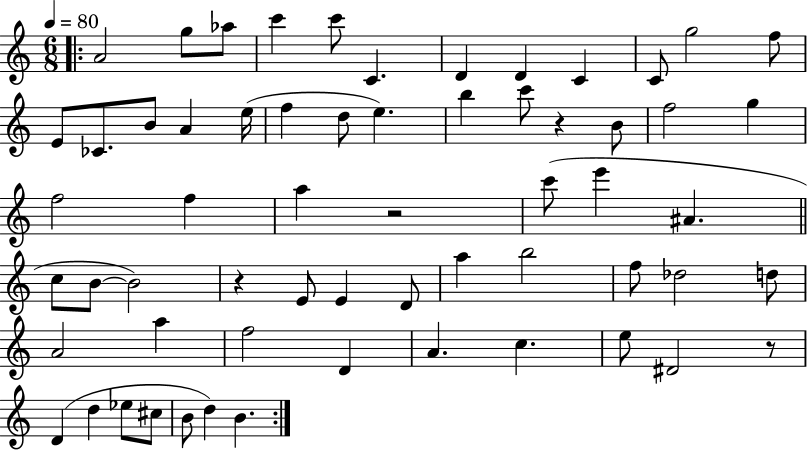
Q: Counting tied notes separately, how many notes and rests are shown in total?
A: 61